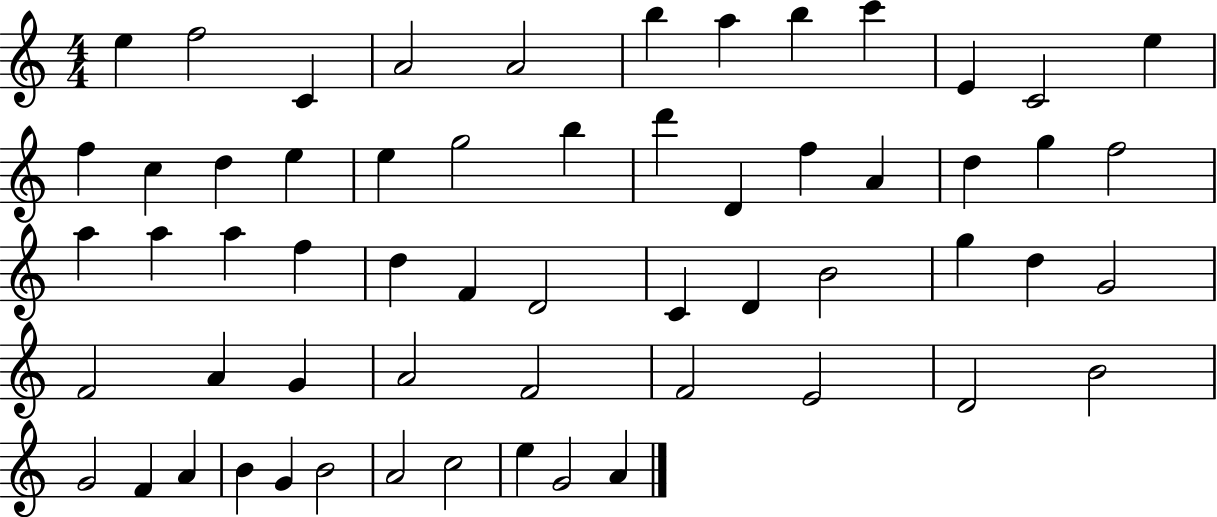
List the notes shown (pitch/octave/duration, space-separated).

E5/q F5/h C4/q A4/h A4/h B5/q A5/q B5/q C6/q E4/q C4/h E5/q F5/q C5/q D5/q E5/q E5/q G5/h B5/q D6/q D4/q F5/q A4/q D5/q G5/q F5/h A5/q A5/q A5/q F5/q D5/q F4/q D4/h C4/q D4/q B4/h G5/q D5/q G4/h F4/h A4/q G4/q A4/h F4/h F4/h E4/h D4/h B4/h G4/h F4/q A4/q B4/q G4/q B4/h A4/h C5/h E5/q G4/h A4/q